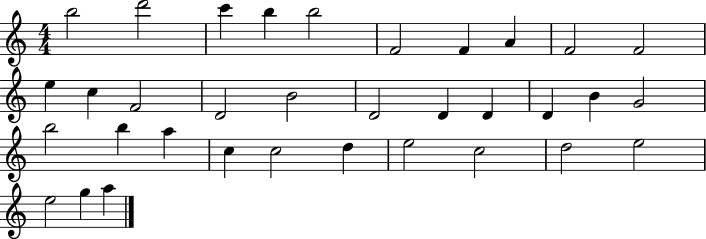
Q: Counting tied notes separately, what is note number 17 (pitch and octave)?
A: D4